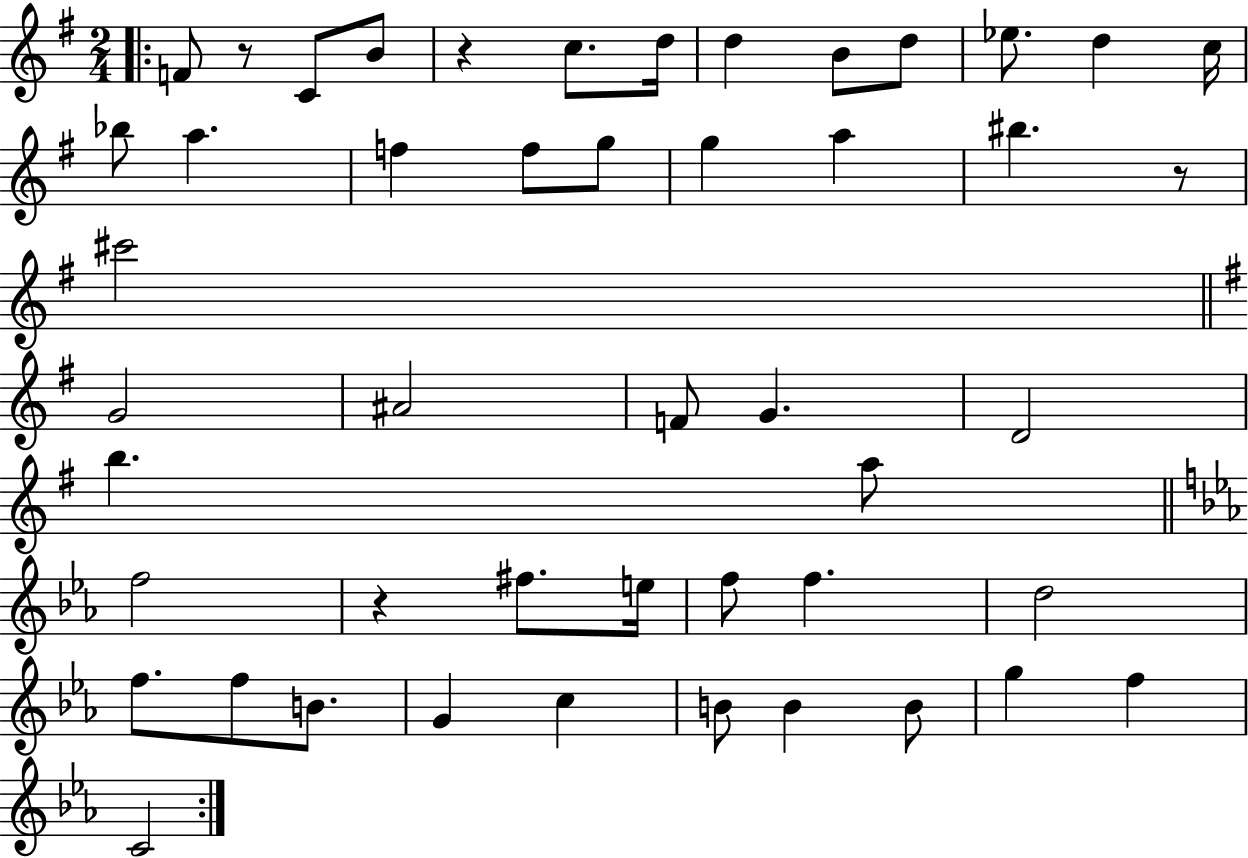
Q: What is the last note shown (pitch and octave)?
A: C4